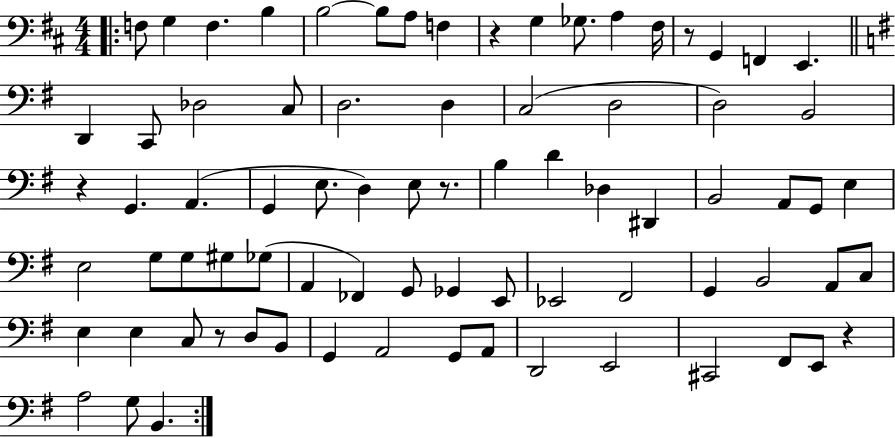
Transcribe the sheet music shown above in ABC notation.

X:1
T:
M:4/4
L:1/8
K:D clef=bass
|: =F, G,2 =F,3 B,2 | B,4- B, A, =F,2 | z2 G,2 _G,3/2 A,2 F,/2 | z G,,2 =F,,2 E,,3 ||
K:G clef=bass
D,,2 C,, _D,4 C, | D,6 D,2 | (C,4 D,4 | D,4) B,,4 |
z2 G,,3 (A,,3 | G,,2 E,3/2 D,2) E, z3/2 | B,2 D2 _D,2 ^D,,2 | B,,4 A,, G,, E,2 |
E,4 G, G, ^G, (_G, | A,,2 _F,,2) G,, _G,,2 E,, | _E,,4 F,,4 | G,,2 B,,4 A,, C, |
E,2 E,2 C, z D, B,, | G,,2 A,,4 G,, A,, | D,,4 E,,4 | ^C,,4 F,, E,, z2 |
A,4 G, B,,3 :|